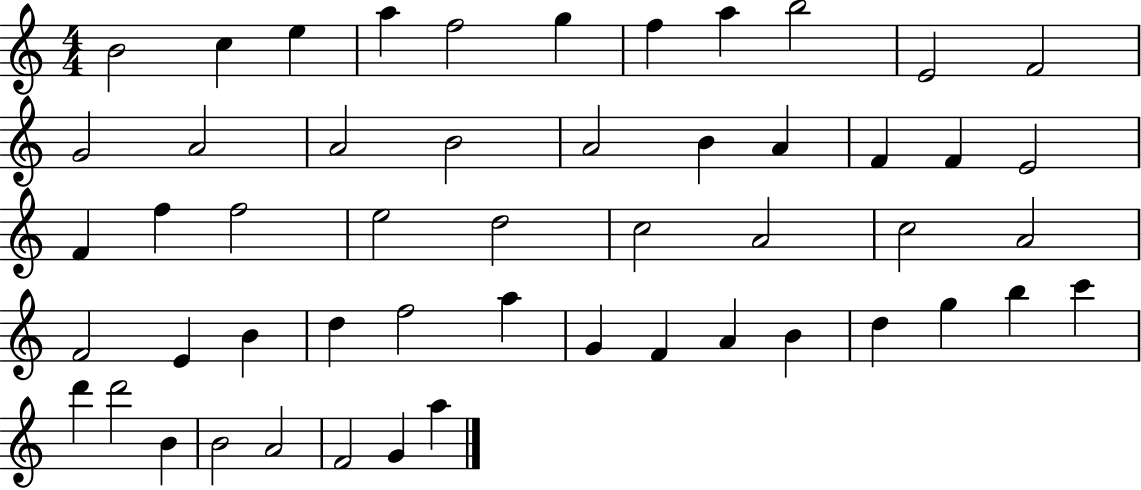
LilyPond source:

{
  \clef treble
  \numericTimeSignature
  \time 4/4
  \key c \major
  b'2 c''4 e''4 | a''4 f''2 g''4 | f''4 a''4 b''2 | e'2 f'2 | \break g'2 a'2 | a'2 b'2 | a'2 b'4 a'4 | f'4 f'4 e'2 | \break f'4 f''4 f''2 | e''2 d''2 | c''2 a'2 | c''2 a'2 | \break f'2 e'4 b'4 | d''4 f''2 a''4 | g'4 f'4 a'4 b'4 | d''4 g''4 b''4 c'''4 | \break d'''4 d'''2 b'4 | b'2 a'2 | f'2 g'4 a''4 | \bar "|."
}